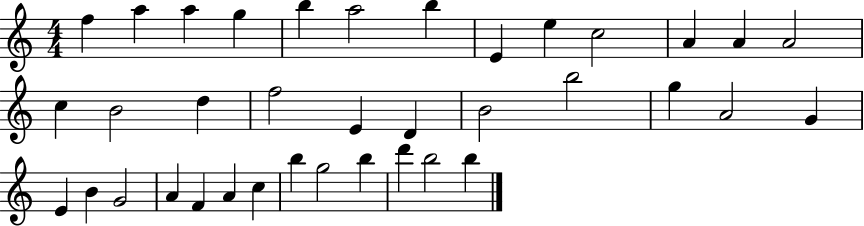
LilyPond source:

{
  \clef treble
  \numericTimeSignature
  \time 4/4
  \key c \major
  f''4 a''4 a''4 g''4 | b''4 a''2 b''4 | e'4 e''4 c''2 | a'4 a'4 a'2 | \break c''4 b'2 d''4 | f''2 e'4 d'4 | b'2 b''2 | g''4 a'2 g'4 | \break e'4 b'4 g'2 | a'4 f'4 a'4 c''4 | b''4 g''2 b''4 | d'''4 b''2 b''4 | \break \bar "|."
}